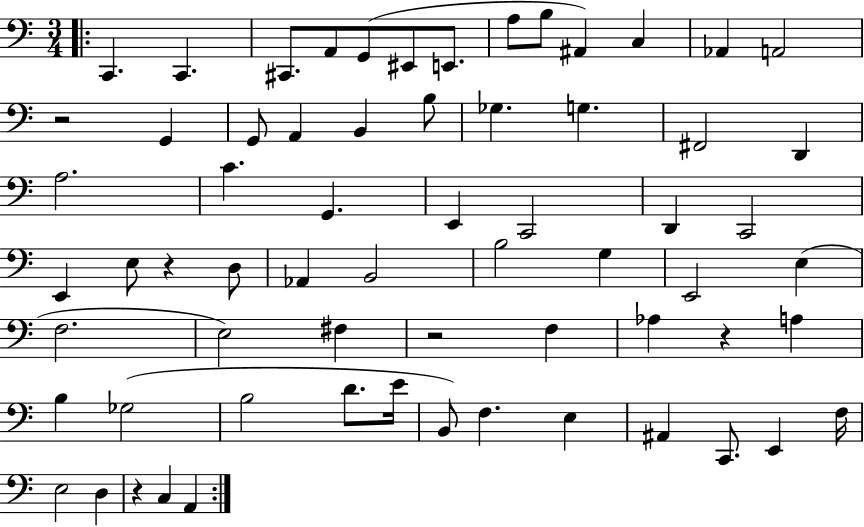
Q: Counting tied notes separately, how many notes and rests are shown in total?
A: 65